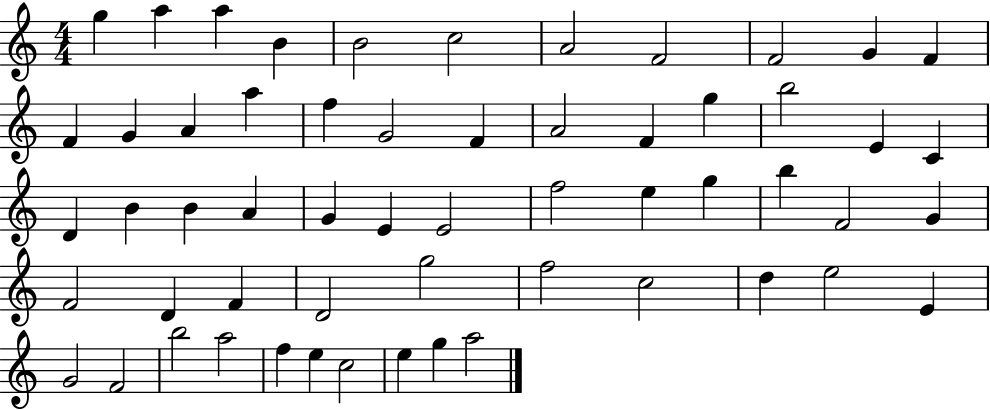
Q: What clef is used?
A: treble